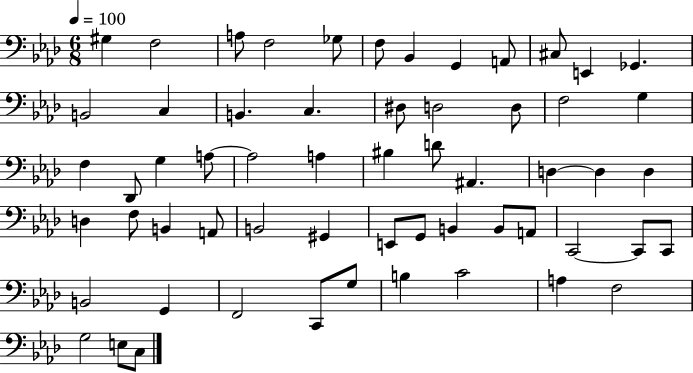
G#3/q F3/h A3/e F3/h Gb3/e F3/e Bb2/q G2/q A2/e C#3/e E2/q Gb2/q. B2/h C3/q B2/q. C3/q. D#3/e D3/h D3/e F3/h G3/q F3/q Db2/e G3/q A3/e A3/h A3/q B#3/q D4/e A#2/q. D3/q D3/q D3/q D3/q F3/e B2/q A2/e B2/h G#2/q E2/e G2/e B2/q B2/e A2/e C2/h C2/e C2/e B2/h G2/q F2/h C2/e G3/e B3/q C4/h A3/q F3/h G3/h E3/e C3/e